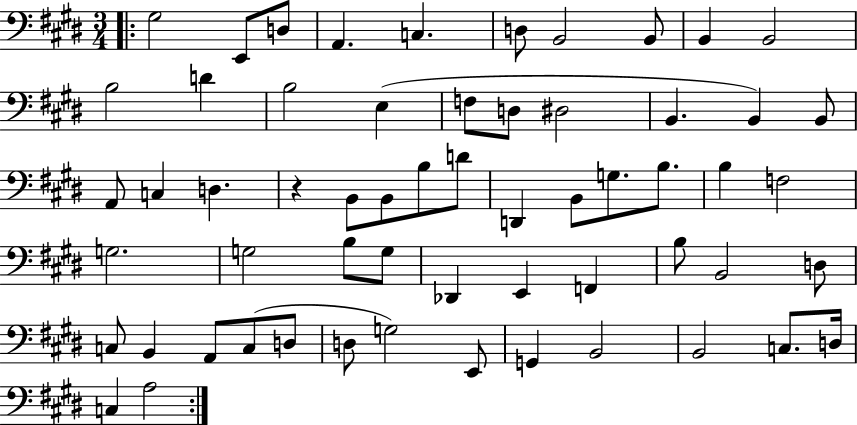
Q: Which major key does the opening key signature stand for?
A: E major